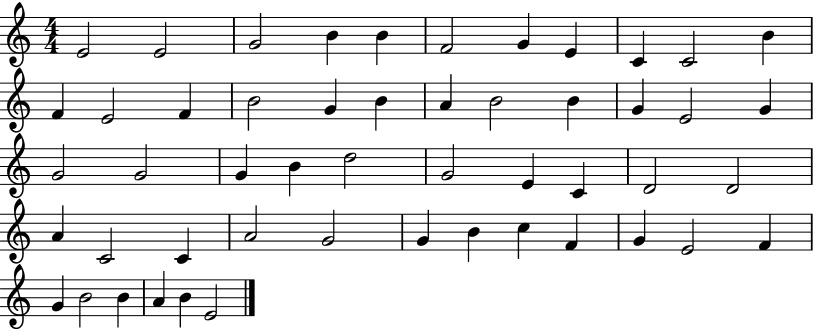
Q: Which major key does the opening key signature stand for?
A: C major